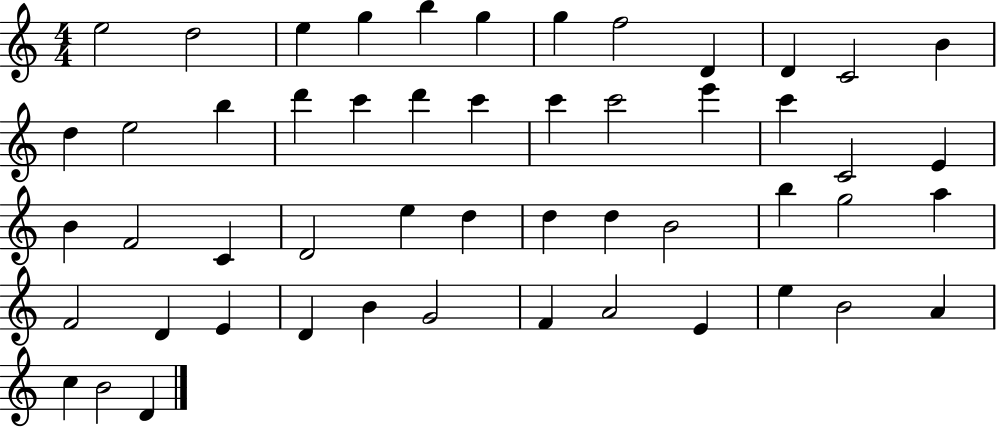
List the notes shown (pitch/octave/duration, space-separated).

E5/h D5/h E5/q G5/q B5/q G5/q G5/q F5/h D4/q D4/q C4/h B4/q D5/q E5/h B5/q D6/q C6/q D6/q C6/q C6/q C6/h E6/q C6/q C4/h E4/q B4/q F4/h C4/q D4/h E5/q D5/q D5/q D5/q B4/h B5/q G5/h A5/q F4/h D4/q E4/q D4/q B4/q G4/h F4/q A4/h E4/q E5/q B4/h A4/q C5/q B4/h D4/q